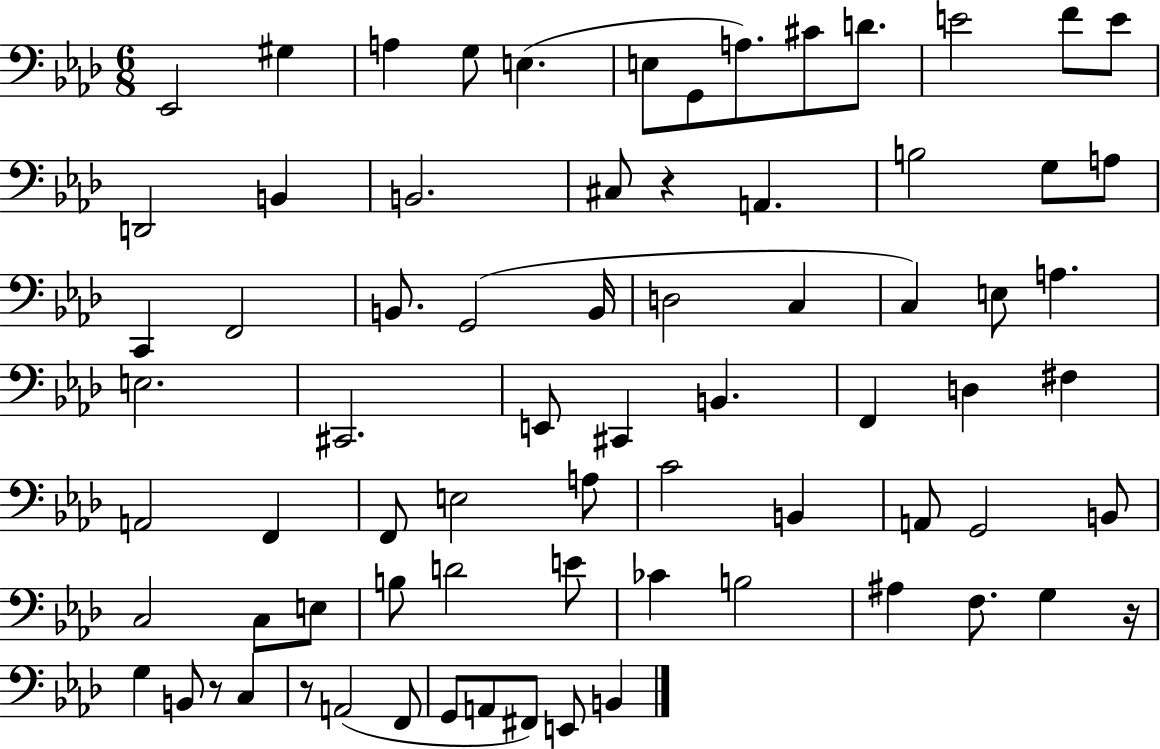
Eb2/h G#3/q A3/q G3/e E3/q. E3/e G2/e A3/e. C#4/e D4/e. E4/h F4/e E4/e D2/h B2/q B2/h. C#3/e R/q A2/q. B3/h G3/e A3/e C2/q F2/h B2/e. G2/h B2/s D3/h C3/q C3/q E3/e A3/q. E3/h. C#2/h. E2/e C#2/q B2/q. F2/q D3/q F#3/q A2/h F2/q F2/e E3/h A3/e C4/h B2/q A2/e G2/h B2/e C3/h C3/e E3/e B3/e D4/h E4/e Cb4/q B3/h A#3/q F3/e. G3/q R/s G3/q B2/e R/e C3/q R/e A2/h F2/e G2/e A2/e F#2/e E2/e B2/q